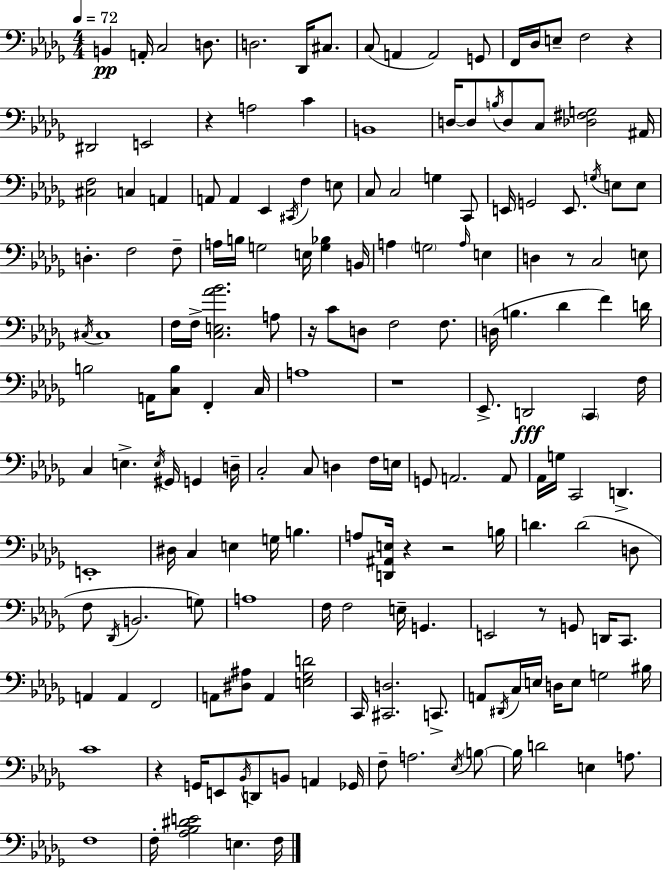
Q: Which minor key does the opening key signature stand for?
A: Bb minor